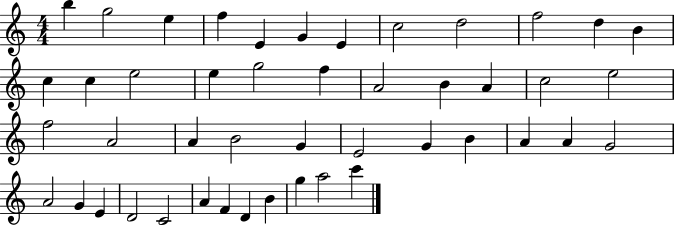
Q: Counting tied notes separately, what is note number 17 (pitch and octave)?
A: G5